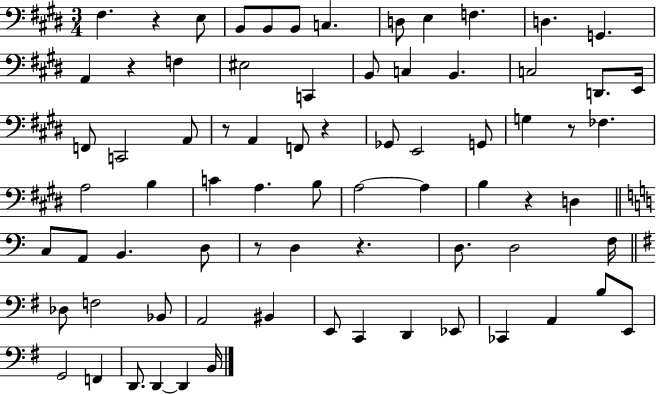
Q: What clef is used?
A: bass